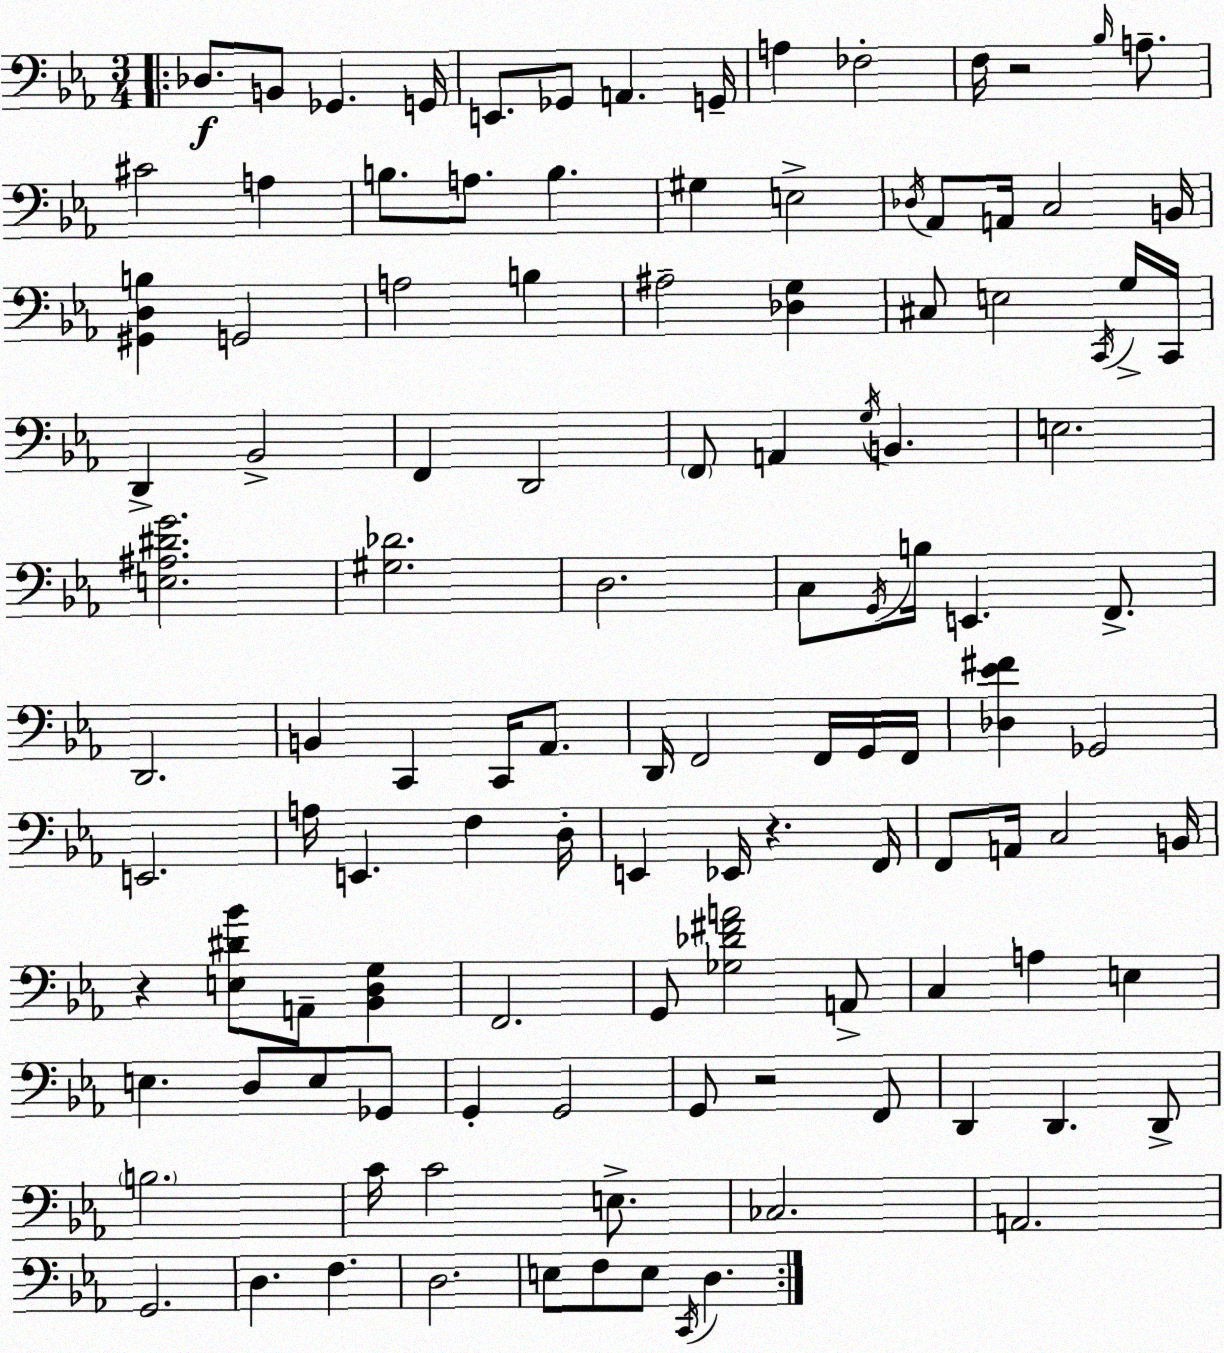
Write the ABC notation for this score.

X:1
T:
M:3/4
L:1/8
K:Cm clef=bass
|: !f!_D,3/2 =B,, _G,,3 =G,,/2 | =E,,3/2 _G,, =A,,3 !tenuto!=G,,/2 | =A,2 ._F,4 | F,/2 z4 {B,/2} !tenuto!=A,3/2 |
^C4 =A,2 | =B,3/2 =A,3/2 =B,3 | ^G,2 !accent!=E,4 | {/_D,/2} A,, =A,,/2 C,4 =B,,/2 |
[^G,,D,=B,]2 =G,,4 | =A,4 =B,2 | !tenuto!^A,4 [_D,G,]2 | ^C, =E,4 {/=C,,/2} !accent!G,/2 =C,,/2 |
!accent!D,,2 !accent!B,,4 | F,,2 D,,4 | F,, =A,,2 {/G,/2} =B,,3 | =E,6 |
[=E,^A,^DG]6 | [^G,_D]6 | D,6 | C, {/G,,/2} =B,/2 =E,,3 !accent!F,,3/2 |
D,,6 | =B,,2 C,,2 C,,/2 A,,3/2 | D,,/2 F,,4 F,,/2 G,,/2 F,,/2 | [_D,E^F]2 _G,,4 |
=E,,6 | =A,/2 =E,,3 F,2 .D,/2 | =E,,2 _E,,/2 z3 F,,/2 | F,, =A,,/2 C,4 =B,,/2 |
z2 [=E,^DB] !tenuto!=A,, [B,,=D,G,]2 | F,,6 | G,, [_G,_D^F=A]4 !accent!=A,, | C,2 =A,2 =E,2 |
=E,3 D, =E, _G,, | .G,,2 G,,4 | G,, z4 F,, | D,,2 D,,3 !accent!D,, |
=B,6 | C/2 C4 !accent!=E,3/2 | _C,6 | =A,,6 |
G,,6 | D,3 F,3 | D,6 | =E, F, =E, {/C,,/2} D,3 :|